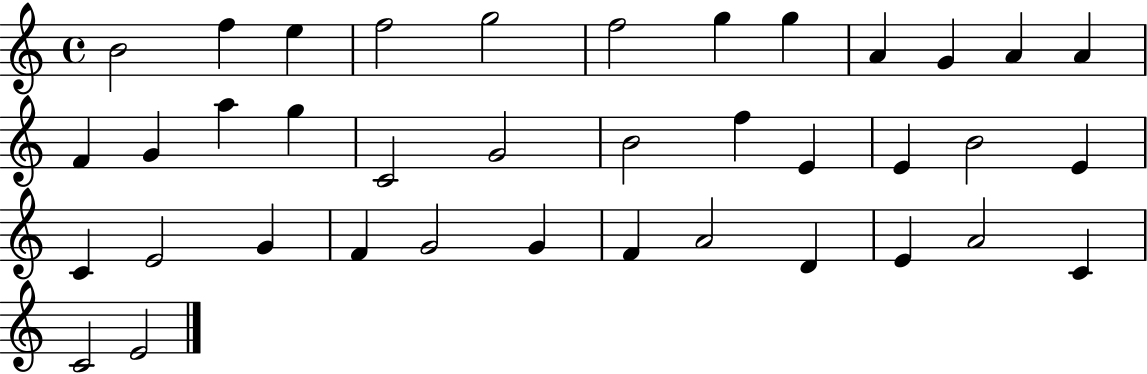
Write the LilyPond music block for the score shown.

{
  \clef treble
  \time 4/4
  \defaultTimeSignature
  \key c \major
  b'2 f''4 e''4 | f''2 g''2 | f''2 g''4 g''4 | a'4 g'4 a'4 a'4 | \break f'4 g'4 a''4 g''4 | c'2 g'2 | b'2 f''4 e'4 | e'4 b'2 e'4 | \break c'4 e'2 g'4 | f'4 g'2 g'4 | f'4 a'2 d'4 | e'4 a'2 c'4 | \break c'2 e'2 | \bar "|."
}